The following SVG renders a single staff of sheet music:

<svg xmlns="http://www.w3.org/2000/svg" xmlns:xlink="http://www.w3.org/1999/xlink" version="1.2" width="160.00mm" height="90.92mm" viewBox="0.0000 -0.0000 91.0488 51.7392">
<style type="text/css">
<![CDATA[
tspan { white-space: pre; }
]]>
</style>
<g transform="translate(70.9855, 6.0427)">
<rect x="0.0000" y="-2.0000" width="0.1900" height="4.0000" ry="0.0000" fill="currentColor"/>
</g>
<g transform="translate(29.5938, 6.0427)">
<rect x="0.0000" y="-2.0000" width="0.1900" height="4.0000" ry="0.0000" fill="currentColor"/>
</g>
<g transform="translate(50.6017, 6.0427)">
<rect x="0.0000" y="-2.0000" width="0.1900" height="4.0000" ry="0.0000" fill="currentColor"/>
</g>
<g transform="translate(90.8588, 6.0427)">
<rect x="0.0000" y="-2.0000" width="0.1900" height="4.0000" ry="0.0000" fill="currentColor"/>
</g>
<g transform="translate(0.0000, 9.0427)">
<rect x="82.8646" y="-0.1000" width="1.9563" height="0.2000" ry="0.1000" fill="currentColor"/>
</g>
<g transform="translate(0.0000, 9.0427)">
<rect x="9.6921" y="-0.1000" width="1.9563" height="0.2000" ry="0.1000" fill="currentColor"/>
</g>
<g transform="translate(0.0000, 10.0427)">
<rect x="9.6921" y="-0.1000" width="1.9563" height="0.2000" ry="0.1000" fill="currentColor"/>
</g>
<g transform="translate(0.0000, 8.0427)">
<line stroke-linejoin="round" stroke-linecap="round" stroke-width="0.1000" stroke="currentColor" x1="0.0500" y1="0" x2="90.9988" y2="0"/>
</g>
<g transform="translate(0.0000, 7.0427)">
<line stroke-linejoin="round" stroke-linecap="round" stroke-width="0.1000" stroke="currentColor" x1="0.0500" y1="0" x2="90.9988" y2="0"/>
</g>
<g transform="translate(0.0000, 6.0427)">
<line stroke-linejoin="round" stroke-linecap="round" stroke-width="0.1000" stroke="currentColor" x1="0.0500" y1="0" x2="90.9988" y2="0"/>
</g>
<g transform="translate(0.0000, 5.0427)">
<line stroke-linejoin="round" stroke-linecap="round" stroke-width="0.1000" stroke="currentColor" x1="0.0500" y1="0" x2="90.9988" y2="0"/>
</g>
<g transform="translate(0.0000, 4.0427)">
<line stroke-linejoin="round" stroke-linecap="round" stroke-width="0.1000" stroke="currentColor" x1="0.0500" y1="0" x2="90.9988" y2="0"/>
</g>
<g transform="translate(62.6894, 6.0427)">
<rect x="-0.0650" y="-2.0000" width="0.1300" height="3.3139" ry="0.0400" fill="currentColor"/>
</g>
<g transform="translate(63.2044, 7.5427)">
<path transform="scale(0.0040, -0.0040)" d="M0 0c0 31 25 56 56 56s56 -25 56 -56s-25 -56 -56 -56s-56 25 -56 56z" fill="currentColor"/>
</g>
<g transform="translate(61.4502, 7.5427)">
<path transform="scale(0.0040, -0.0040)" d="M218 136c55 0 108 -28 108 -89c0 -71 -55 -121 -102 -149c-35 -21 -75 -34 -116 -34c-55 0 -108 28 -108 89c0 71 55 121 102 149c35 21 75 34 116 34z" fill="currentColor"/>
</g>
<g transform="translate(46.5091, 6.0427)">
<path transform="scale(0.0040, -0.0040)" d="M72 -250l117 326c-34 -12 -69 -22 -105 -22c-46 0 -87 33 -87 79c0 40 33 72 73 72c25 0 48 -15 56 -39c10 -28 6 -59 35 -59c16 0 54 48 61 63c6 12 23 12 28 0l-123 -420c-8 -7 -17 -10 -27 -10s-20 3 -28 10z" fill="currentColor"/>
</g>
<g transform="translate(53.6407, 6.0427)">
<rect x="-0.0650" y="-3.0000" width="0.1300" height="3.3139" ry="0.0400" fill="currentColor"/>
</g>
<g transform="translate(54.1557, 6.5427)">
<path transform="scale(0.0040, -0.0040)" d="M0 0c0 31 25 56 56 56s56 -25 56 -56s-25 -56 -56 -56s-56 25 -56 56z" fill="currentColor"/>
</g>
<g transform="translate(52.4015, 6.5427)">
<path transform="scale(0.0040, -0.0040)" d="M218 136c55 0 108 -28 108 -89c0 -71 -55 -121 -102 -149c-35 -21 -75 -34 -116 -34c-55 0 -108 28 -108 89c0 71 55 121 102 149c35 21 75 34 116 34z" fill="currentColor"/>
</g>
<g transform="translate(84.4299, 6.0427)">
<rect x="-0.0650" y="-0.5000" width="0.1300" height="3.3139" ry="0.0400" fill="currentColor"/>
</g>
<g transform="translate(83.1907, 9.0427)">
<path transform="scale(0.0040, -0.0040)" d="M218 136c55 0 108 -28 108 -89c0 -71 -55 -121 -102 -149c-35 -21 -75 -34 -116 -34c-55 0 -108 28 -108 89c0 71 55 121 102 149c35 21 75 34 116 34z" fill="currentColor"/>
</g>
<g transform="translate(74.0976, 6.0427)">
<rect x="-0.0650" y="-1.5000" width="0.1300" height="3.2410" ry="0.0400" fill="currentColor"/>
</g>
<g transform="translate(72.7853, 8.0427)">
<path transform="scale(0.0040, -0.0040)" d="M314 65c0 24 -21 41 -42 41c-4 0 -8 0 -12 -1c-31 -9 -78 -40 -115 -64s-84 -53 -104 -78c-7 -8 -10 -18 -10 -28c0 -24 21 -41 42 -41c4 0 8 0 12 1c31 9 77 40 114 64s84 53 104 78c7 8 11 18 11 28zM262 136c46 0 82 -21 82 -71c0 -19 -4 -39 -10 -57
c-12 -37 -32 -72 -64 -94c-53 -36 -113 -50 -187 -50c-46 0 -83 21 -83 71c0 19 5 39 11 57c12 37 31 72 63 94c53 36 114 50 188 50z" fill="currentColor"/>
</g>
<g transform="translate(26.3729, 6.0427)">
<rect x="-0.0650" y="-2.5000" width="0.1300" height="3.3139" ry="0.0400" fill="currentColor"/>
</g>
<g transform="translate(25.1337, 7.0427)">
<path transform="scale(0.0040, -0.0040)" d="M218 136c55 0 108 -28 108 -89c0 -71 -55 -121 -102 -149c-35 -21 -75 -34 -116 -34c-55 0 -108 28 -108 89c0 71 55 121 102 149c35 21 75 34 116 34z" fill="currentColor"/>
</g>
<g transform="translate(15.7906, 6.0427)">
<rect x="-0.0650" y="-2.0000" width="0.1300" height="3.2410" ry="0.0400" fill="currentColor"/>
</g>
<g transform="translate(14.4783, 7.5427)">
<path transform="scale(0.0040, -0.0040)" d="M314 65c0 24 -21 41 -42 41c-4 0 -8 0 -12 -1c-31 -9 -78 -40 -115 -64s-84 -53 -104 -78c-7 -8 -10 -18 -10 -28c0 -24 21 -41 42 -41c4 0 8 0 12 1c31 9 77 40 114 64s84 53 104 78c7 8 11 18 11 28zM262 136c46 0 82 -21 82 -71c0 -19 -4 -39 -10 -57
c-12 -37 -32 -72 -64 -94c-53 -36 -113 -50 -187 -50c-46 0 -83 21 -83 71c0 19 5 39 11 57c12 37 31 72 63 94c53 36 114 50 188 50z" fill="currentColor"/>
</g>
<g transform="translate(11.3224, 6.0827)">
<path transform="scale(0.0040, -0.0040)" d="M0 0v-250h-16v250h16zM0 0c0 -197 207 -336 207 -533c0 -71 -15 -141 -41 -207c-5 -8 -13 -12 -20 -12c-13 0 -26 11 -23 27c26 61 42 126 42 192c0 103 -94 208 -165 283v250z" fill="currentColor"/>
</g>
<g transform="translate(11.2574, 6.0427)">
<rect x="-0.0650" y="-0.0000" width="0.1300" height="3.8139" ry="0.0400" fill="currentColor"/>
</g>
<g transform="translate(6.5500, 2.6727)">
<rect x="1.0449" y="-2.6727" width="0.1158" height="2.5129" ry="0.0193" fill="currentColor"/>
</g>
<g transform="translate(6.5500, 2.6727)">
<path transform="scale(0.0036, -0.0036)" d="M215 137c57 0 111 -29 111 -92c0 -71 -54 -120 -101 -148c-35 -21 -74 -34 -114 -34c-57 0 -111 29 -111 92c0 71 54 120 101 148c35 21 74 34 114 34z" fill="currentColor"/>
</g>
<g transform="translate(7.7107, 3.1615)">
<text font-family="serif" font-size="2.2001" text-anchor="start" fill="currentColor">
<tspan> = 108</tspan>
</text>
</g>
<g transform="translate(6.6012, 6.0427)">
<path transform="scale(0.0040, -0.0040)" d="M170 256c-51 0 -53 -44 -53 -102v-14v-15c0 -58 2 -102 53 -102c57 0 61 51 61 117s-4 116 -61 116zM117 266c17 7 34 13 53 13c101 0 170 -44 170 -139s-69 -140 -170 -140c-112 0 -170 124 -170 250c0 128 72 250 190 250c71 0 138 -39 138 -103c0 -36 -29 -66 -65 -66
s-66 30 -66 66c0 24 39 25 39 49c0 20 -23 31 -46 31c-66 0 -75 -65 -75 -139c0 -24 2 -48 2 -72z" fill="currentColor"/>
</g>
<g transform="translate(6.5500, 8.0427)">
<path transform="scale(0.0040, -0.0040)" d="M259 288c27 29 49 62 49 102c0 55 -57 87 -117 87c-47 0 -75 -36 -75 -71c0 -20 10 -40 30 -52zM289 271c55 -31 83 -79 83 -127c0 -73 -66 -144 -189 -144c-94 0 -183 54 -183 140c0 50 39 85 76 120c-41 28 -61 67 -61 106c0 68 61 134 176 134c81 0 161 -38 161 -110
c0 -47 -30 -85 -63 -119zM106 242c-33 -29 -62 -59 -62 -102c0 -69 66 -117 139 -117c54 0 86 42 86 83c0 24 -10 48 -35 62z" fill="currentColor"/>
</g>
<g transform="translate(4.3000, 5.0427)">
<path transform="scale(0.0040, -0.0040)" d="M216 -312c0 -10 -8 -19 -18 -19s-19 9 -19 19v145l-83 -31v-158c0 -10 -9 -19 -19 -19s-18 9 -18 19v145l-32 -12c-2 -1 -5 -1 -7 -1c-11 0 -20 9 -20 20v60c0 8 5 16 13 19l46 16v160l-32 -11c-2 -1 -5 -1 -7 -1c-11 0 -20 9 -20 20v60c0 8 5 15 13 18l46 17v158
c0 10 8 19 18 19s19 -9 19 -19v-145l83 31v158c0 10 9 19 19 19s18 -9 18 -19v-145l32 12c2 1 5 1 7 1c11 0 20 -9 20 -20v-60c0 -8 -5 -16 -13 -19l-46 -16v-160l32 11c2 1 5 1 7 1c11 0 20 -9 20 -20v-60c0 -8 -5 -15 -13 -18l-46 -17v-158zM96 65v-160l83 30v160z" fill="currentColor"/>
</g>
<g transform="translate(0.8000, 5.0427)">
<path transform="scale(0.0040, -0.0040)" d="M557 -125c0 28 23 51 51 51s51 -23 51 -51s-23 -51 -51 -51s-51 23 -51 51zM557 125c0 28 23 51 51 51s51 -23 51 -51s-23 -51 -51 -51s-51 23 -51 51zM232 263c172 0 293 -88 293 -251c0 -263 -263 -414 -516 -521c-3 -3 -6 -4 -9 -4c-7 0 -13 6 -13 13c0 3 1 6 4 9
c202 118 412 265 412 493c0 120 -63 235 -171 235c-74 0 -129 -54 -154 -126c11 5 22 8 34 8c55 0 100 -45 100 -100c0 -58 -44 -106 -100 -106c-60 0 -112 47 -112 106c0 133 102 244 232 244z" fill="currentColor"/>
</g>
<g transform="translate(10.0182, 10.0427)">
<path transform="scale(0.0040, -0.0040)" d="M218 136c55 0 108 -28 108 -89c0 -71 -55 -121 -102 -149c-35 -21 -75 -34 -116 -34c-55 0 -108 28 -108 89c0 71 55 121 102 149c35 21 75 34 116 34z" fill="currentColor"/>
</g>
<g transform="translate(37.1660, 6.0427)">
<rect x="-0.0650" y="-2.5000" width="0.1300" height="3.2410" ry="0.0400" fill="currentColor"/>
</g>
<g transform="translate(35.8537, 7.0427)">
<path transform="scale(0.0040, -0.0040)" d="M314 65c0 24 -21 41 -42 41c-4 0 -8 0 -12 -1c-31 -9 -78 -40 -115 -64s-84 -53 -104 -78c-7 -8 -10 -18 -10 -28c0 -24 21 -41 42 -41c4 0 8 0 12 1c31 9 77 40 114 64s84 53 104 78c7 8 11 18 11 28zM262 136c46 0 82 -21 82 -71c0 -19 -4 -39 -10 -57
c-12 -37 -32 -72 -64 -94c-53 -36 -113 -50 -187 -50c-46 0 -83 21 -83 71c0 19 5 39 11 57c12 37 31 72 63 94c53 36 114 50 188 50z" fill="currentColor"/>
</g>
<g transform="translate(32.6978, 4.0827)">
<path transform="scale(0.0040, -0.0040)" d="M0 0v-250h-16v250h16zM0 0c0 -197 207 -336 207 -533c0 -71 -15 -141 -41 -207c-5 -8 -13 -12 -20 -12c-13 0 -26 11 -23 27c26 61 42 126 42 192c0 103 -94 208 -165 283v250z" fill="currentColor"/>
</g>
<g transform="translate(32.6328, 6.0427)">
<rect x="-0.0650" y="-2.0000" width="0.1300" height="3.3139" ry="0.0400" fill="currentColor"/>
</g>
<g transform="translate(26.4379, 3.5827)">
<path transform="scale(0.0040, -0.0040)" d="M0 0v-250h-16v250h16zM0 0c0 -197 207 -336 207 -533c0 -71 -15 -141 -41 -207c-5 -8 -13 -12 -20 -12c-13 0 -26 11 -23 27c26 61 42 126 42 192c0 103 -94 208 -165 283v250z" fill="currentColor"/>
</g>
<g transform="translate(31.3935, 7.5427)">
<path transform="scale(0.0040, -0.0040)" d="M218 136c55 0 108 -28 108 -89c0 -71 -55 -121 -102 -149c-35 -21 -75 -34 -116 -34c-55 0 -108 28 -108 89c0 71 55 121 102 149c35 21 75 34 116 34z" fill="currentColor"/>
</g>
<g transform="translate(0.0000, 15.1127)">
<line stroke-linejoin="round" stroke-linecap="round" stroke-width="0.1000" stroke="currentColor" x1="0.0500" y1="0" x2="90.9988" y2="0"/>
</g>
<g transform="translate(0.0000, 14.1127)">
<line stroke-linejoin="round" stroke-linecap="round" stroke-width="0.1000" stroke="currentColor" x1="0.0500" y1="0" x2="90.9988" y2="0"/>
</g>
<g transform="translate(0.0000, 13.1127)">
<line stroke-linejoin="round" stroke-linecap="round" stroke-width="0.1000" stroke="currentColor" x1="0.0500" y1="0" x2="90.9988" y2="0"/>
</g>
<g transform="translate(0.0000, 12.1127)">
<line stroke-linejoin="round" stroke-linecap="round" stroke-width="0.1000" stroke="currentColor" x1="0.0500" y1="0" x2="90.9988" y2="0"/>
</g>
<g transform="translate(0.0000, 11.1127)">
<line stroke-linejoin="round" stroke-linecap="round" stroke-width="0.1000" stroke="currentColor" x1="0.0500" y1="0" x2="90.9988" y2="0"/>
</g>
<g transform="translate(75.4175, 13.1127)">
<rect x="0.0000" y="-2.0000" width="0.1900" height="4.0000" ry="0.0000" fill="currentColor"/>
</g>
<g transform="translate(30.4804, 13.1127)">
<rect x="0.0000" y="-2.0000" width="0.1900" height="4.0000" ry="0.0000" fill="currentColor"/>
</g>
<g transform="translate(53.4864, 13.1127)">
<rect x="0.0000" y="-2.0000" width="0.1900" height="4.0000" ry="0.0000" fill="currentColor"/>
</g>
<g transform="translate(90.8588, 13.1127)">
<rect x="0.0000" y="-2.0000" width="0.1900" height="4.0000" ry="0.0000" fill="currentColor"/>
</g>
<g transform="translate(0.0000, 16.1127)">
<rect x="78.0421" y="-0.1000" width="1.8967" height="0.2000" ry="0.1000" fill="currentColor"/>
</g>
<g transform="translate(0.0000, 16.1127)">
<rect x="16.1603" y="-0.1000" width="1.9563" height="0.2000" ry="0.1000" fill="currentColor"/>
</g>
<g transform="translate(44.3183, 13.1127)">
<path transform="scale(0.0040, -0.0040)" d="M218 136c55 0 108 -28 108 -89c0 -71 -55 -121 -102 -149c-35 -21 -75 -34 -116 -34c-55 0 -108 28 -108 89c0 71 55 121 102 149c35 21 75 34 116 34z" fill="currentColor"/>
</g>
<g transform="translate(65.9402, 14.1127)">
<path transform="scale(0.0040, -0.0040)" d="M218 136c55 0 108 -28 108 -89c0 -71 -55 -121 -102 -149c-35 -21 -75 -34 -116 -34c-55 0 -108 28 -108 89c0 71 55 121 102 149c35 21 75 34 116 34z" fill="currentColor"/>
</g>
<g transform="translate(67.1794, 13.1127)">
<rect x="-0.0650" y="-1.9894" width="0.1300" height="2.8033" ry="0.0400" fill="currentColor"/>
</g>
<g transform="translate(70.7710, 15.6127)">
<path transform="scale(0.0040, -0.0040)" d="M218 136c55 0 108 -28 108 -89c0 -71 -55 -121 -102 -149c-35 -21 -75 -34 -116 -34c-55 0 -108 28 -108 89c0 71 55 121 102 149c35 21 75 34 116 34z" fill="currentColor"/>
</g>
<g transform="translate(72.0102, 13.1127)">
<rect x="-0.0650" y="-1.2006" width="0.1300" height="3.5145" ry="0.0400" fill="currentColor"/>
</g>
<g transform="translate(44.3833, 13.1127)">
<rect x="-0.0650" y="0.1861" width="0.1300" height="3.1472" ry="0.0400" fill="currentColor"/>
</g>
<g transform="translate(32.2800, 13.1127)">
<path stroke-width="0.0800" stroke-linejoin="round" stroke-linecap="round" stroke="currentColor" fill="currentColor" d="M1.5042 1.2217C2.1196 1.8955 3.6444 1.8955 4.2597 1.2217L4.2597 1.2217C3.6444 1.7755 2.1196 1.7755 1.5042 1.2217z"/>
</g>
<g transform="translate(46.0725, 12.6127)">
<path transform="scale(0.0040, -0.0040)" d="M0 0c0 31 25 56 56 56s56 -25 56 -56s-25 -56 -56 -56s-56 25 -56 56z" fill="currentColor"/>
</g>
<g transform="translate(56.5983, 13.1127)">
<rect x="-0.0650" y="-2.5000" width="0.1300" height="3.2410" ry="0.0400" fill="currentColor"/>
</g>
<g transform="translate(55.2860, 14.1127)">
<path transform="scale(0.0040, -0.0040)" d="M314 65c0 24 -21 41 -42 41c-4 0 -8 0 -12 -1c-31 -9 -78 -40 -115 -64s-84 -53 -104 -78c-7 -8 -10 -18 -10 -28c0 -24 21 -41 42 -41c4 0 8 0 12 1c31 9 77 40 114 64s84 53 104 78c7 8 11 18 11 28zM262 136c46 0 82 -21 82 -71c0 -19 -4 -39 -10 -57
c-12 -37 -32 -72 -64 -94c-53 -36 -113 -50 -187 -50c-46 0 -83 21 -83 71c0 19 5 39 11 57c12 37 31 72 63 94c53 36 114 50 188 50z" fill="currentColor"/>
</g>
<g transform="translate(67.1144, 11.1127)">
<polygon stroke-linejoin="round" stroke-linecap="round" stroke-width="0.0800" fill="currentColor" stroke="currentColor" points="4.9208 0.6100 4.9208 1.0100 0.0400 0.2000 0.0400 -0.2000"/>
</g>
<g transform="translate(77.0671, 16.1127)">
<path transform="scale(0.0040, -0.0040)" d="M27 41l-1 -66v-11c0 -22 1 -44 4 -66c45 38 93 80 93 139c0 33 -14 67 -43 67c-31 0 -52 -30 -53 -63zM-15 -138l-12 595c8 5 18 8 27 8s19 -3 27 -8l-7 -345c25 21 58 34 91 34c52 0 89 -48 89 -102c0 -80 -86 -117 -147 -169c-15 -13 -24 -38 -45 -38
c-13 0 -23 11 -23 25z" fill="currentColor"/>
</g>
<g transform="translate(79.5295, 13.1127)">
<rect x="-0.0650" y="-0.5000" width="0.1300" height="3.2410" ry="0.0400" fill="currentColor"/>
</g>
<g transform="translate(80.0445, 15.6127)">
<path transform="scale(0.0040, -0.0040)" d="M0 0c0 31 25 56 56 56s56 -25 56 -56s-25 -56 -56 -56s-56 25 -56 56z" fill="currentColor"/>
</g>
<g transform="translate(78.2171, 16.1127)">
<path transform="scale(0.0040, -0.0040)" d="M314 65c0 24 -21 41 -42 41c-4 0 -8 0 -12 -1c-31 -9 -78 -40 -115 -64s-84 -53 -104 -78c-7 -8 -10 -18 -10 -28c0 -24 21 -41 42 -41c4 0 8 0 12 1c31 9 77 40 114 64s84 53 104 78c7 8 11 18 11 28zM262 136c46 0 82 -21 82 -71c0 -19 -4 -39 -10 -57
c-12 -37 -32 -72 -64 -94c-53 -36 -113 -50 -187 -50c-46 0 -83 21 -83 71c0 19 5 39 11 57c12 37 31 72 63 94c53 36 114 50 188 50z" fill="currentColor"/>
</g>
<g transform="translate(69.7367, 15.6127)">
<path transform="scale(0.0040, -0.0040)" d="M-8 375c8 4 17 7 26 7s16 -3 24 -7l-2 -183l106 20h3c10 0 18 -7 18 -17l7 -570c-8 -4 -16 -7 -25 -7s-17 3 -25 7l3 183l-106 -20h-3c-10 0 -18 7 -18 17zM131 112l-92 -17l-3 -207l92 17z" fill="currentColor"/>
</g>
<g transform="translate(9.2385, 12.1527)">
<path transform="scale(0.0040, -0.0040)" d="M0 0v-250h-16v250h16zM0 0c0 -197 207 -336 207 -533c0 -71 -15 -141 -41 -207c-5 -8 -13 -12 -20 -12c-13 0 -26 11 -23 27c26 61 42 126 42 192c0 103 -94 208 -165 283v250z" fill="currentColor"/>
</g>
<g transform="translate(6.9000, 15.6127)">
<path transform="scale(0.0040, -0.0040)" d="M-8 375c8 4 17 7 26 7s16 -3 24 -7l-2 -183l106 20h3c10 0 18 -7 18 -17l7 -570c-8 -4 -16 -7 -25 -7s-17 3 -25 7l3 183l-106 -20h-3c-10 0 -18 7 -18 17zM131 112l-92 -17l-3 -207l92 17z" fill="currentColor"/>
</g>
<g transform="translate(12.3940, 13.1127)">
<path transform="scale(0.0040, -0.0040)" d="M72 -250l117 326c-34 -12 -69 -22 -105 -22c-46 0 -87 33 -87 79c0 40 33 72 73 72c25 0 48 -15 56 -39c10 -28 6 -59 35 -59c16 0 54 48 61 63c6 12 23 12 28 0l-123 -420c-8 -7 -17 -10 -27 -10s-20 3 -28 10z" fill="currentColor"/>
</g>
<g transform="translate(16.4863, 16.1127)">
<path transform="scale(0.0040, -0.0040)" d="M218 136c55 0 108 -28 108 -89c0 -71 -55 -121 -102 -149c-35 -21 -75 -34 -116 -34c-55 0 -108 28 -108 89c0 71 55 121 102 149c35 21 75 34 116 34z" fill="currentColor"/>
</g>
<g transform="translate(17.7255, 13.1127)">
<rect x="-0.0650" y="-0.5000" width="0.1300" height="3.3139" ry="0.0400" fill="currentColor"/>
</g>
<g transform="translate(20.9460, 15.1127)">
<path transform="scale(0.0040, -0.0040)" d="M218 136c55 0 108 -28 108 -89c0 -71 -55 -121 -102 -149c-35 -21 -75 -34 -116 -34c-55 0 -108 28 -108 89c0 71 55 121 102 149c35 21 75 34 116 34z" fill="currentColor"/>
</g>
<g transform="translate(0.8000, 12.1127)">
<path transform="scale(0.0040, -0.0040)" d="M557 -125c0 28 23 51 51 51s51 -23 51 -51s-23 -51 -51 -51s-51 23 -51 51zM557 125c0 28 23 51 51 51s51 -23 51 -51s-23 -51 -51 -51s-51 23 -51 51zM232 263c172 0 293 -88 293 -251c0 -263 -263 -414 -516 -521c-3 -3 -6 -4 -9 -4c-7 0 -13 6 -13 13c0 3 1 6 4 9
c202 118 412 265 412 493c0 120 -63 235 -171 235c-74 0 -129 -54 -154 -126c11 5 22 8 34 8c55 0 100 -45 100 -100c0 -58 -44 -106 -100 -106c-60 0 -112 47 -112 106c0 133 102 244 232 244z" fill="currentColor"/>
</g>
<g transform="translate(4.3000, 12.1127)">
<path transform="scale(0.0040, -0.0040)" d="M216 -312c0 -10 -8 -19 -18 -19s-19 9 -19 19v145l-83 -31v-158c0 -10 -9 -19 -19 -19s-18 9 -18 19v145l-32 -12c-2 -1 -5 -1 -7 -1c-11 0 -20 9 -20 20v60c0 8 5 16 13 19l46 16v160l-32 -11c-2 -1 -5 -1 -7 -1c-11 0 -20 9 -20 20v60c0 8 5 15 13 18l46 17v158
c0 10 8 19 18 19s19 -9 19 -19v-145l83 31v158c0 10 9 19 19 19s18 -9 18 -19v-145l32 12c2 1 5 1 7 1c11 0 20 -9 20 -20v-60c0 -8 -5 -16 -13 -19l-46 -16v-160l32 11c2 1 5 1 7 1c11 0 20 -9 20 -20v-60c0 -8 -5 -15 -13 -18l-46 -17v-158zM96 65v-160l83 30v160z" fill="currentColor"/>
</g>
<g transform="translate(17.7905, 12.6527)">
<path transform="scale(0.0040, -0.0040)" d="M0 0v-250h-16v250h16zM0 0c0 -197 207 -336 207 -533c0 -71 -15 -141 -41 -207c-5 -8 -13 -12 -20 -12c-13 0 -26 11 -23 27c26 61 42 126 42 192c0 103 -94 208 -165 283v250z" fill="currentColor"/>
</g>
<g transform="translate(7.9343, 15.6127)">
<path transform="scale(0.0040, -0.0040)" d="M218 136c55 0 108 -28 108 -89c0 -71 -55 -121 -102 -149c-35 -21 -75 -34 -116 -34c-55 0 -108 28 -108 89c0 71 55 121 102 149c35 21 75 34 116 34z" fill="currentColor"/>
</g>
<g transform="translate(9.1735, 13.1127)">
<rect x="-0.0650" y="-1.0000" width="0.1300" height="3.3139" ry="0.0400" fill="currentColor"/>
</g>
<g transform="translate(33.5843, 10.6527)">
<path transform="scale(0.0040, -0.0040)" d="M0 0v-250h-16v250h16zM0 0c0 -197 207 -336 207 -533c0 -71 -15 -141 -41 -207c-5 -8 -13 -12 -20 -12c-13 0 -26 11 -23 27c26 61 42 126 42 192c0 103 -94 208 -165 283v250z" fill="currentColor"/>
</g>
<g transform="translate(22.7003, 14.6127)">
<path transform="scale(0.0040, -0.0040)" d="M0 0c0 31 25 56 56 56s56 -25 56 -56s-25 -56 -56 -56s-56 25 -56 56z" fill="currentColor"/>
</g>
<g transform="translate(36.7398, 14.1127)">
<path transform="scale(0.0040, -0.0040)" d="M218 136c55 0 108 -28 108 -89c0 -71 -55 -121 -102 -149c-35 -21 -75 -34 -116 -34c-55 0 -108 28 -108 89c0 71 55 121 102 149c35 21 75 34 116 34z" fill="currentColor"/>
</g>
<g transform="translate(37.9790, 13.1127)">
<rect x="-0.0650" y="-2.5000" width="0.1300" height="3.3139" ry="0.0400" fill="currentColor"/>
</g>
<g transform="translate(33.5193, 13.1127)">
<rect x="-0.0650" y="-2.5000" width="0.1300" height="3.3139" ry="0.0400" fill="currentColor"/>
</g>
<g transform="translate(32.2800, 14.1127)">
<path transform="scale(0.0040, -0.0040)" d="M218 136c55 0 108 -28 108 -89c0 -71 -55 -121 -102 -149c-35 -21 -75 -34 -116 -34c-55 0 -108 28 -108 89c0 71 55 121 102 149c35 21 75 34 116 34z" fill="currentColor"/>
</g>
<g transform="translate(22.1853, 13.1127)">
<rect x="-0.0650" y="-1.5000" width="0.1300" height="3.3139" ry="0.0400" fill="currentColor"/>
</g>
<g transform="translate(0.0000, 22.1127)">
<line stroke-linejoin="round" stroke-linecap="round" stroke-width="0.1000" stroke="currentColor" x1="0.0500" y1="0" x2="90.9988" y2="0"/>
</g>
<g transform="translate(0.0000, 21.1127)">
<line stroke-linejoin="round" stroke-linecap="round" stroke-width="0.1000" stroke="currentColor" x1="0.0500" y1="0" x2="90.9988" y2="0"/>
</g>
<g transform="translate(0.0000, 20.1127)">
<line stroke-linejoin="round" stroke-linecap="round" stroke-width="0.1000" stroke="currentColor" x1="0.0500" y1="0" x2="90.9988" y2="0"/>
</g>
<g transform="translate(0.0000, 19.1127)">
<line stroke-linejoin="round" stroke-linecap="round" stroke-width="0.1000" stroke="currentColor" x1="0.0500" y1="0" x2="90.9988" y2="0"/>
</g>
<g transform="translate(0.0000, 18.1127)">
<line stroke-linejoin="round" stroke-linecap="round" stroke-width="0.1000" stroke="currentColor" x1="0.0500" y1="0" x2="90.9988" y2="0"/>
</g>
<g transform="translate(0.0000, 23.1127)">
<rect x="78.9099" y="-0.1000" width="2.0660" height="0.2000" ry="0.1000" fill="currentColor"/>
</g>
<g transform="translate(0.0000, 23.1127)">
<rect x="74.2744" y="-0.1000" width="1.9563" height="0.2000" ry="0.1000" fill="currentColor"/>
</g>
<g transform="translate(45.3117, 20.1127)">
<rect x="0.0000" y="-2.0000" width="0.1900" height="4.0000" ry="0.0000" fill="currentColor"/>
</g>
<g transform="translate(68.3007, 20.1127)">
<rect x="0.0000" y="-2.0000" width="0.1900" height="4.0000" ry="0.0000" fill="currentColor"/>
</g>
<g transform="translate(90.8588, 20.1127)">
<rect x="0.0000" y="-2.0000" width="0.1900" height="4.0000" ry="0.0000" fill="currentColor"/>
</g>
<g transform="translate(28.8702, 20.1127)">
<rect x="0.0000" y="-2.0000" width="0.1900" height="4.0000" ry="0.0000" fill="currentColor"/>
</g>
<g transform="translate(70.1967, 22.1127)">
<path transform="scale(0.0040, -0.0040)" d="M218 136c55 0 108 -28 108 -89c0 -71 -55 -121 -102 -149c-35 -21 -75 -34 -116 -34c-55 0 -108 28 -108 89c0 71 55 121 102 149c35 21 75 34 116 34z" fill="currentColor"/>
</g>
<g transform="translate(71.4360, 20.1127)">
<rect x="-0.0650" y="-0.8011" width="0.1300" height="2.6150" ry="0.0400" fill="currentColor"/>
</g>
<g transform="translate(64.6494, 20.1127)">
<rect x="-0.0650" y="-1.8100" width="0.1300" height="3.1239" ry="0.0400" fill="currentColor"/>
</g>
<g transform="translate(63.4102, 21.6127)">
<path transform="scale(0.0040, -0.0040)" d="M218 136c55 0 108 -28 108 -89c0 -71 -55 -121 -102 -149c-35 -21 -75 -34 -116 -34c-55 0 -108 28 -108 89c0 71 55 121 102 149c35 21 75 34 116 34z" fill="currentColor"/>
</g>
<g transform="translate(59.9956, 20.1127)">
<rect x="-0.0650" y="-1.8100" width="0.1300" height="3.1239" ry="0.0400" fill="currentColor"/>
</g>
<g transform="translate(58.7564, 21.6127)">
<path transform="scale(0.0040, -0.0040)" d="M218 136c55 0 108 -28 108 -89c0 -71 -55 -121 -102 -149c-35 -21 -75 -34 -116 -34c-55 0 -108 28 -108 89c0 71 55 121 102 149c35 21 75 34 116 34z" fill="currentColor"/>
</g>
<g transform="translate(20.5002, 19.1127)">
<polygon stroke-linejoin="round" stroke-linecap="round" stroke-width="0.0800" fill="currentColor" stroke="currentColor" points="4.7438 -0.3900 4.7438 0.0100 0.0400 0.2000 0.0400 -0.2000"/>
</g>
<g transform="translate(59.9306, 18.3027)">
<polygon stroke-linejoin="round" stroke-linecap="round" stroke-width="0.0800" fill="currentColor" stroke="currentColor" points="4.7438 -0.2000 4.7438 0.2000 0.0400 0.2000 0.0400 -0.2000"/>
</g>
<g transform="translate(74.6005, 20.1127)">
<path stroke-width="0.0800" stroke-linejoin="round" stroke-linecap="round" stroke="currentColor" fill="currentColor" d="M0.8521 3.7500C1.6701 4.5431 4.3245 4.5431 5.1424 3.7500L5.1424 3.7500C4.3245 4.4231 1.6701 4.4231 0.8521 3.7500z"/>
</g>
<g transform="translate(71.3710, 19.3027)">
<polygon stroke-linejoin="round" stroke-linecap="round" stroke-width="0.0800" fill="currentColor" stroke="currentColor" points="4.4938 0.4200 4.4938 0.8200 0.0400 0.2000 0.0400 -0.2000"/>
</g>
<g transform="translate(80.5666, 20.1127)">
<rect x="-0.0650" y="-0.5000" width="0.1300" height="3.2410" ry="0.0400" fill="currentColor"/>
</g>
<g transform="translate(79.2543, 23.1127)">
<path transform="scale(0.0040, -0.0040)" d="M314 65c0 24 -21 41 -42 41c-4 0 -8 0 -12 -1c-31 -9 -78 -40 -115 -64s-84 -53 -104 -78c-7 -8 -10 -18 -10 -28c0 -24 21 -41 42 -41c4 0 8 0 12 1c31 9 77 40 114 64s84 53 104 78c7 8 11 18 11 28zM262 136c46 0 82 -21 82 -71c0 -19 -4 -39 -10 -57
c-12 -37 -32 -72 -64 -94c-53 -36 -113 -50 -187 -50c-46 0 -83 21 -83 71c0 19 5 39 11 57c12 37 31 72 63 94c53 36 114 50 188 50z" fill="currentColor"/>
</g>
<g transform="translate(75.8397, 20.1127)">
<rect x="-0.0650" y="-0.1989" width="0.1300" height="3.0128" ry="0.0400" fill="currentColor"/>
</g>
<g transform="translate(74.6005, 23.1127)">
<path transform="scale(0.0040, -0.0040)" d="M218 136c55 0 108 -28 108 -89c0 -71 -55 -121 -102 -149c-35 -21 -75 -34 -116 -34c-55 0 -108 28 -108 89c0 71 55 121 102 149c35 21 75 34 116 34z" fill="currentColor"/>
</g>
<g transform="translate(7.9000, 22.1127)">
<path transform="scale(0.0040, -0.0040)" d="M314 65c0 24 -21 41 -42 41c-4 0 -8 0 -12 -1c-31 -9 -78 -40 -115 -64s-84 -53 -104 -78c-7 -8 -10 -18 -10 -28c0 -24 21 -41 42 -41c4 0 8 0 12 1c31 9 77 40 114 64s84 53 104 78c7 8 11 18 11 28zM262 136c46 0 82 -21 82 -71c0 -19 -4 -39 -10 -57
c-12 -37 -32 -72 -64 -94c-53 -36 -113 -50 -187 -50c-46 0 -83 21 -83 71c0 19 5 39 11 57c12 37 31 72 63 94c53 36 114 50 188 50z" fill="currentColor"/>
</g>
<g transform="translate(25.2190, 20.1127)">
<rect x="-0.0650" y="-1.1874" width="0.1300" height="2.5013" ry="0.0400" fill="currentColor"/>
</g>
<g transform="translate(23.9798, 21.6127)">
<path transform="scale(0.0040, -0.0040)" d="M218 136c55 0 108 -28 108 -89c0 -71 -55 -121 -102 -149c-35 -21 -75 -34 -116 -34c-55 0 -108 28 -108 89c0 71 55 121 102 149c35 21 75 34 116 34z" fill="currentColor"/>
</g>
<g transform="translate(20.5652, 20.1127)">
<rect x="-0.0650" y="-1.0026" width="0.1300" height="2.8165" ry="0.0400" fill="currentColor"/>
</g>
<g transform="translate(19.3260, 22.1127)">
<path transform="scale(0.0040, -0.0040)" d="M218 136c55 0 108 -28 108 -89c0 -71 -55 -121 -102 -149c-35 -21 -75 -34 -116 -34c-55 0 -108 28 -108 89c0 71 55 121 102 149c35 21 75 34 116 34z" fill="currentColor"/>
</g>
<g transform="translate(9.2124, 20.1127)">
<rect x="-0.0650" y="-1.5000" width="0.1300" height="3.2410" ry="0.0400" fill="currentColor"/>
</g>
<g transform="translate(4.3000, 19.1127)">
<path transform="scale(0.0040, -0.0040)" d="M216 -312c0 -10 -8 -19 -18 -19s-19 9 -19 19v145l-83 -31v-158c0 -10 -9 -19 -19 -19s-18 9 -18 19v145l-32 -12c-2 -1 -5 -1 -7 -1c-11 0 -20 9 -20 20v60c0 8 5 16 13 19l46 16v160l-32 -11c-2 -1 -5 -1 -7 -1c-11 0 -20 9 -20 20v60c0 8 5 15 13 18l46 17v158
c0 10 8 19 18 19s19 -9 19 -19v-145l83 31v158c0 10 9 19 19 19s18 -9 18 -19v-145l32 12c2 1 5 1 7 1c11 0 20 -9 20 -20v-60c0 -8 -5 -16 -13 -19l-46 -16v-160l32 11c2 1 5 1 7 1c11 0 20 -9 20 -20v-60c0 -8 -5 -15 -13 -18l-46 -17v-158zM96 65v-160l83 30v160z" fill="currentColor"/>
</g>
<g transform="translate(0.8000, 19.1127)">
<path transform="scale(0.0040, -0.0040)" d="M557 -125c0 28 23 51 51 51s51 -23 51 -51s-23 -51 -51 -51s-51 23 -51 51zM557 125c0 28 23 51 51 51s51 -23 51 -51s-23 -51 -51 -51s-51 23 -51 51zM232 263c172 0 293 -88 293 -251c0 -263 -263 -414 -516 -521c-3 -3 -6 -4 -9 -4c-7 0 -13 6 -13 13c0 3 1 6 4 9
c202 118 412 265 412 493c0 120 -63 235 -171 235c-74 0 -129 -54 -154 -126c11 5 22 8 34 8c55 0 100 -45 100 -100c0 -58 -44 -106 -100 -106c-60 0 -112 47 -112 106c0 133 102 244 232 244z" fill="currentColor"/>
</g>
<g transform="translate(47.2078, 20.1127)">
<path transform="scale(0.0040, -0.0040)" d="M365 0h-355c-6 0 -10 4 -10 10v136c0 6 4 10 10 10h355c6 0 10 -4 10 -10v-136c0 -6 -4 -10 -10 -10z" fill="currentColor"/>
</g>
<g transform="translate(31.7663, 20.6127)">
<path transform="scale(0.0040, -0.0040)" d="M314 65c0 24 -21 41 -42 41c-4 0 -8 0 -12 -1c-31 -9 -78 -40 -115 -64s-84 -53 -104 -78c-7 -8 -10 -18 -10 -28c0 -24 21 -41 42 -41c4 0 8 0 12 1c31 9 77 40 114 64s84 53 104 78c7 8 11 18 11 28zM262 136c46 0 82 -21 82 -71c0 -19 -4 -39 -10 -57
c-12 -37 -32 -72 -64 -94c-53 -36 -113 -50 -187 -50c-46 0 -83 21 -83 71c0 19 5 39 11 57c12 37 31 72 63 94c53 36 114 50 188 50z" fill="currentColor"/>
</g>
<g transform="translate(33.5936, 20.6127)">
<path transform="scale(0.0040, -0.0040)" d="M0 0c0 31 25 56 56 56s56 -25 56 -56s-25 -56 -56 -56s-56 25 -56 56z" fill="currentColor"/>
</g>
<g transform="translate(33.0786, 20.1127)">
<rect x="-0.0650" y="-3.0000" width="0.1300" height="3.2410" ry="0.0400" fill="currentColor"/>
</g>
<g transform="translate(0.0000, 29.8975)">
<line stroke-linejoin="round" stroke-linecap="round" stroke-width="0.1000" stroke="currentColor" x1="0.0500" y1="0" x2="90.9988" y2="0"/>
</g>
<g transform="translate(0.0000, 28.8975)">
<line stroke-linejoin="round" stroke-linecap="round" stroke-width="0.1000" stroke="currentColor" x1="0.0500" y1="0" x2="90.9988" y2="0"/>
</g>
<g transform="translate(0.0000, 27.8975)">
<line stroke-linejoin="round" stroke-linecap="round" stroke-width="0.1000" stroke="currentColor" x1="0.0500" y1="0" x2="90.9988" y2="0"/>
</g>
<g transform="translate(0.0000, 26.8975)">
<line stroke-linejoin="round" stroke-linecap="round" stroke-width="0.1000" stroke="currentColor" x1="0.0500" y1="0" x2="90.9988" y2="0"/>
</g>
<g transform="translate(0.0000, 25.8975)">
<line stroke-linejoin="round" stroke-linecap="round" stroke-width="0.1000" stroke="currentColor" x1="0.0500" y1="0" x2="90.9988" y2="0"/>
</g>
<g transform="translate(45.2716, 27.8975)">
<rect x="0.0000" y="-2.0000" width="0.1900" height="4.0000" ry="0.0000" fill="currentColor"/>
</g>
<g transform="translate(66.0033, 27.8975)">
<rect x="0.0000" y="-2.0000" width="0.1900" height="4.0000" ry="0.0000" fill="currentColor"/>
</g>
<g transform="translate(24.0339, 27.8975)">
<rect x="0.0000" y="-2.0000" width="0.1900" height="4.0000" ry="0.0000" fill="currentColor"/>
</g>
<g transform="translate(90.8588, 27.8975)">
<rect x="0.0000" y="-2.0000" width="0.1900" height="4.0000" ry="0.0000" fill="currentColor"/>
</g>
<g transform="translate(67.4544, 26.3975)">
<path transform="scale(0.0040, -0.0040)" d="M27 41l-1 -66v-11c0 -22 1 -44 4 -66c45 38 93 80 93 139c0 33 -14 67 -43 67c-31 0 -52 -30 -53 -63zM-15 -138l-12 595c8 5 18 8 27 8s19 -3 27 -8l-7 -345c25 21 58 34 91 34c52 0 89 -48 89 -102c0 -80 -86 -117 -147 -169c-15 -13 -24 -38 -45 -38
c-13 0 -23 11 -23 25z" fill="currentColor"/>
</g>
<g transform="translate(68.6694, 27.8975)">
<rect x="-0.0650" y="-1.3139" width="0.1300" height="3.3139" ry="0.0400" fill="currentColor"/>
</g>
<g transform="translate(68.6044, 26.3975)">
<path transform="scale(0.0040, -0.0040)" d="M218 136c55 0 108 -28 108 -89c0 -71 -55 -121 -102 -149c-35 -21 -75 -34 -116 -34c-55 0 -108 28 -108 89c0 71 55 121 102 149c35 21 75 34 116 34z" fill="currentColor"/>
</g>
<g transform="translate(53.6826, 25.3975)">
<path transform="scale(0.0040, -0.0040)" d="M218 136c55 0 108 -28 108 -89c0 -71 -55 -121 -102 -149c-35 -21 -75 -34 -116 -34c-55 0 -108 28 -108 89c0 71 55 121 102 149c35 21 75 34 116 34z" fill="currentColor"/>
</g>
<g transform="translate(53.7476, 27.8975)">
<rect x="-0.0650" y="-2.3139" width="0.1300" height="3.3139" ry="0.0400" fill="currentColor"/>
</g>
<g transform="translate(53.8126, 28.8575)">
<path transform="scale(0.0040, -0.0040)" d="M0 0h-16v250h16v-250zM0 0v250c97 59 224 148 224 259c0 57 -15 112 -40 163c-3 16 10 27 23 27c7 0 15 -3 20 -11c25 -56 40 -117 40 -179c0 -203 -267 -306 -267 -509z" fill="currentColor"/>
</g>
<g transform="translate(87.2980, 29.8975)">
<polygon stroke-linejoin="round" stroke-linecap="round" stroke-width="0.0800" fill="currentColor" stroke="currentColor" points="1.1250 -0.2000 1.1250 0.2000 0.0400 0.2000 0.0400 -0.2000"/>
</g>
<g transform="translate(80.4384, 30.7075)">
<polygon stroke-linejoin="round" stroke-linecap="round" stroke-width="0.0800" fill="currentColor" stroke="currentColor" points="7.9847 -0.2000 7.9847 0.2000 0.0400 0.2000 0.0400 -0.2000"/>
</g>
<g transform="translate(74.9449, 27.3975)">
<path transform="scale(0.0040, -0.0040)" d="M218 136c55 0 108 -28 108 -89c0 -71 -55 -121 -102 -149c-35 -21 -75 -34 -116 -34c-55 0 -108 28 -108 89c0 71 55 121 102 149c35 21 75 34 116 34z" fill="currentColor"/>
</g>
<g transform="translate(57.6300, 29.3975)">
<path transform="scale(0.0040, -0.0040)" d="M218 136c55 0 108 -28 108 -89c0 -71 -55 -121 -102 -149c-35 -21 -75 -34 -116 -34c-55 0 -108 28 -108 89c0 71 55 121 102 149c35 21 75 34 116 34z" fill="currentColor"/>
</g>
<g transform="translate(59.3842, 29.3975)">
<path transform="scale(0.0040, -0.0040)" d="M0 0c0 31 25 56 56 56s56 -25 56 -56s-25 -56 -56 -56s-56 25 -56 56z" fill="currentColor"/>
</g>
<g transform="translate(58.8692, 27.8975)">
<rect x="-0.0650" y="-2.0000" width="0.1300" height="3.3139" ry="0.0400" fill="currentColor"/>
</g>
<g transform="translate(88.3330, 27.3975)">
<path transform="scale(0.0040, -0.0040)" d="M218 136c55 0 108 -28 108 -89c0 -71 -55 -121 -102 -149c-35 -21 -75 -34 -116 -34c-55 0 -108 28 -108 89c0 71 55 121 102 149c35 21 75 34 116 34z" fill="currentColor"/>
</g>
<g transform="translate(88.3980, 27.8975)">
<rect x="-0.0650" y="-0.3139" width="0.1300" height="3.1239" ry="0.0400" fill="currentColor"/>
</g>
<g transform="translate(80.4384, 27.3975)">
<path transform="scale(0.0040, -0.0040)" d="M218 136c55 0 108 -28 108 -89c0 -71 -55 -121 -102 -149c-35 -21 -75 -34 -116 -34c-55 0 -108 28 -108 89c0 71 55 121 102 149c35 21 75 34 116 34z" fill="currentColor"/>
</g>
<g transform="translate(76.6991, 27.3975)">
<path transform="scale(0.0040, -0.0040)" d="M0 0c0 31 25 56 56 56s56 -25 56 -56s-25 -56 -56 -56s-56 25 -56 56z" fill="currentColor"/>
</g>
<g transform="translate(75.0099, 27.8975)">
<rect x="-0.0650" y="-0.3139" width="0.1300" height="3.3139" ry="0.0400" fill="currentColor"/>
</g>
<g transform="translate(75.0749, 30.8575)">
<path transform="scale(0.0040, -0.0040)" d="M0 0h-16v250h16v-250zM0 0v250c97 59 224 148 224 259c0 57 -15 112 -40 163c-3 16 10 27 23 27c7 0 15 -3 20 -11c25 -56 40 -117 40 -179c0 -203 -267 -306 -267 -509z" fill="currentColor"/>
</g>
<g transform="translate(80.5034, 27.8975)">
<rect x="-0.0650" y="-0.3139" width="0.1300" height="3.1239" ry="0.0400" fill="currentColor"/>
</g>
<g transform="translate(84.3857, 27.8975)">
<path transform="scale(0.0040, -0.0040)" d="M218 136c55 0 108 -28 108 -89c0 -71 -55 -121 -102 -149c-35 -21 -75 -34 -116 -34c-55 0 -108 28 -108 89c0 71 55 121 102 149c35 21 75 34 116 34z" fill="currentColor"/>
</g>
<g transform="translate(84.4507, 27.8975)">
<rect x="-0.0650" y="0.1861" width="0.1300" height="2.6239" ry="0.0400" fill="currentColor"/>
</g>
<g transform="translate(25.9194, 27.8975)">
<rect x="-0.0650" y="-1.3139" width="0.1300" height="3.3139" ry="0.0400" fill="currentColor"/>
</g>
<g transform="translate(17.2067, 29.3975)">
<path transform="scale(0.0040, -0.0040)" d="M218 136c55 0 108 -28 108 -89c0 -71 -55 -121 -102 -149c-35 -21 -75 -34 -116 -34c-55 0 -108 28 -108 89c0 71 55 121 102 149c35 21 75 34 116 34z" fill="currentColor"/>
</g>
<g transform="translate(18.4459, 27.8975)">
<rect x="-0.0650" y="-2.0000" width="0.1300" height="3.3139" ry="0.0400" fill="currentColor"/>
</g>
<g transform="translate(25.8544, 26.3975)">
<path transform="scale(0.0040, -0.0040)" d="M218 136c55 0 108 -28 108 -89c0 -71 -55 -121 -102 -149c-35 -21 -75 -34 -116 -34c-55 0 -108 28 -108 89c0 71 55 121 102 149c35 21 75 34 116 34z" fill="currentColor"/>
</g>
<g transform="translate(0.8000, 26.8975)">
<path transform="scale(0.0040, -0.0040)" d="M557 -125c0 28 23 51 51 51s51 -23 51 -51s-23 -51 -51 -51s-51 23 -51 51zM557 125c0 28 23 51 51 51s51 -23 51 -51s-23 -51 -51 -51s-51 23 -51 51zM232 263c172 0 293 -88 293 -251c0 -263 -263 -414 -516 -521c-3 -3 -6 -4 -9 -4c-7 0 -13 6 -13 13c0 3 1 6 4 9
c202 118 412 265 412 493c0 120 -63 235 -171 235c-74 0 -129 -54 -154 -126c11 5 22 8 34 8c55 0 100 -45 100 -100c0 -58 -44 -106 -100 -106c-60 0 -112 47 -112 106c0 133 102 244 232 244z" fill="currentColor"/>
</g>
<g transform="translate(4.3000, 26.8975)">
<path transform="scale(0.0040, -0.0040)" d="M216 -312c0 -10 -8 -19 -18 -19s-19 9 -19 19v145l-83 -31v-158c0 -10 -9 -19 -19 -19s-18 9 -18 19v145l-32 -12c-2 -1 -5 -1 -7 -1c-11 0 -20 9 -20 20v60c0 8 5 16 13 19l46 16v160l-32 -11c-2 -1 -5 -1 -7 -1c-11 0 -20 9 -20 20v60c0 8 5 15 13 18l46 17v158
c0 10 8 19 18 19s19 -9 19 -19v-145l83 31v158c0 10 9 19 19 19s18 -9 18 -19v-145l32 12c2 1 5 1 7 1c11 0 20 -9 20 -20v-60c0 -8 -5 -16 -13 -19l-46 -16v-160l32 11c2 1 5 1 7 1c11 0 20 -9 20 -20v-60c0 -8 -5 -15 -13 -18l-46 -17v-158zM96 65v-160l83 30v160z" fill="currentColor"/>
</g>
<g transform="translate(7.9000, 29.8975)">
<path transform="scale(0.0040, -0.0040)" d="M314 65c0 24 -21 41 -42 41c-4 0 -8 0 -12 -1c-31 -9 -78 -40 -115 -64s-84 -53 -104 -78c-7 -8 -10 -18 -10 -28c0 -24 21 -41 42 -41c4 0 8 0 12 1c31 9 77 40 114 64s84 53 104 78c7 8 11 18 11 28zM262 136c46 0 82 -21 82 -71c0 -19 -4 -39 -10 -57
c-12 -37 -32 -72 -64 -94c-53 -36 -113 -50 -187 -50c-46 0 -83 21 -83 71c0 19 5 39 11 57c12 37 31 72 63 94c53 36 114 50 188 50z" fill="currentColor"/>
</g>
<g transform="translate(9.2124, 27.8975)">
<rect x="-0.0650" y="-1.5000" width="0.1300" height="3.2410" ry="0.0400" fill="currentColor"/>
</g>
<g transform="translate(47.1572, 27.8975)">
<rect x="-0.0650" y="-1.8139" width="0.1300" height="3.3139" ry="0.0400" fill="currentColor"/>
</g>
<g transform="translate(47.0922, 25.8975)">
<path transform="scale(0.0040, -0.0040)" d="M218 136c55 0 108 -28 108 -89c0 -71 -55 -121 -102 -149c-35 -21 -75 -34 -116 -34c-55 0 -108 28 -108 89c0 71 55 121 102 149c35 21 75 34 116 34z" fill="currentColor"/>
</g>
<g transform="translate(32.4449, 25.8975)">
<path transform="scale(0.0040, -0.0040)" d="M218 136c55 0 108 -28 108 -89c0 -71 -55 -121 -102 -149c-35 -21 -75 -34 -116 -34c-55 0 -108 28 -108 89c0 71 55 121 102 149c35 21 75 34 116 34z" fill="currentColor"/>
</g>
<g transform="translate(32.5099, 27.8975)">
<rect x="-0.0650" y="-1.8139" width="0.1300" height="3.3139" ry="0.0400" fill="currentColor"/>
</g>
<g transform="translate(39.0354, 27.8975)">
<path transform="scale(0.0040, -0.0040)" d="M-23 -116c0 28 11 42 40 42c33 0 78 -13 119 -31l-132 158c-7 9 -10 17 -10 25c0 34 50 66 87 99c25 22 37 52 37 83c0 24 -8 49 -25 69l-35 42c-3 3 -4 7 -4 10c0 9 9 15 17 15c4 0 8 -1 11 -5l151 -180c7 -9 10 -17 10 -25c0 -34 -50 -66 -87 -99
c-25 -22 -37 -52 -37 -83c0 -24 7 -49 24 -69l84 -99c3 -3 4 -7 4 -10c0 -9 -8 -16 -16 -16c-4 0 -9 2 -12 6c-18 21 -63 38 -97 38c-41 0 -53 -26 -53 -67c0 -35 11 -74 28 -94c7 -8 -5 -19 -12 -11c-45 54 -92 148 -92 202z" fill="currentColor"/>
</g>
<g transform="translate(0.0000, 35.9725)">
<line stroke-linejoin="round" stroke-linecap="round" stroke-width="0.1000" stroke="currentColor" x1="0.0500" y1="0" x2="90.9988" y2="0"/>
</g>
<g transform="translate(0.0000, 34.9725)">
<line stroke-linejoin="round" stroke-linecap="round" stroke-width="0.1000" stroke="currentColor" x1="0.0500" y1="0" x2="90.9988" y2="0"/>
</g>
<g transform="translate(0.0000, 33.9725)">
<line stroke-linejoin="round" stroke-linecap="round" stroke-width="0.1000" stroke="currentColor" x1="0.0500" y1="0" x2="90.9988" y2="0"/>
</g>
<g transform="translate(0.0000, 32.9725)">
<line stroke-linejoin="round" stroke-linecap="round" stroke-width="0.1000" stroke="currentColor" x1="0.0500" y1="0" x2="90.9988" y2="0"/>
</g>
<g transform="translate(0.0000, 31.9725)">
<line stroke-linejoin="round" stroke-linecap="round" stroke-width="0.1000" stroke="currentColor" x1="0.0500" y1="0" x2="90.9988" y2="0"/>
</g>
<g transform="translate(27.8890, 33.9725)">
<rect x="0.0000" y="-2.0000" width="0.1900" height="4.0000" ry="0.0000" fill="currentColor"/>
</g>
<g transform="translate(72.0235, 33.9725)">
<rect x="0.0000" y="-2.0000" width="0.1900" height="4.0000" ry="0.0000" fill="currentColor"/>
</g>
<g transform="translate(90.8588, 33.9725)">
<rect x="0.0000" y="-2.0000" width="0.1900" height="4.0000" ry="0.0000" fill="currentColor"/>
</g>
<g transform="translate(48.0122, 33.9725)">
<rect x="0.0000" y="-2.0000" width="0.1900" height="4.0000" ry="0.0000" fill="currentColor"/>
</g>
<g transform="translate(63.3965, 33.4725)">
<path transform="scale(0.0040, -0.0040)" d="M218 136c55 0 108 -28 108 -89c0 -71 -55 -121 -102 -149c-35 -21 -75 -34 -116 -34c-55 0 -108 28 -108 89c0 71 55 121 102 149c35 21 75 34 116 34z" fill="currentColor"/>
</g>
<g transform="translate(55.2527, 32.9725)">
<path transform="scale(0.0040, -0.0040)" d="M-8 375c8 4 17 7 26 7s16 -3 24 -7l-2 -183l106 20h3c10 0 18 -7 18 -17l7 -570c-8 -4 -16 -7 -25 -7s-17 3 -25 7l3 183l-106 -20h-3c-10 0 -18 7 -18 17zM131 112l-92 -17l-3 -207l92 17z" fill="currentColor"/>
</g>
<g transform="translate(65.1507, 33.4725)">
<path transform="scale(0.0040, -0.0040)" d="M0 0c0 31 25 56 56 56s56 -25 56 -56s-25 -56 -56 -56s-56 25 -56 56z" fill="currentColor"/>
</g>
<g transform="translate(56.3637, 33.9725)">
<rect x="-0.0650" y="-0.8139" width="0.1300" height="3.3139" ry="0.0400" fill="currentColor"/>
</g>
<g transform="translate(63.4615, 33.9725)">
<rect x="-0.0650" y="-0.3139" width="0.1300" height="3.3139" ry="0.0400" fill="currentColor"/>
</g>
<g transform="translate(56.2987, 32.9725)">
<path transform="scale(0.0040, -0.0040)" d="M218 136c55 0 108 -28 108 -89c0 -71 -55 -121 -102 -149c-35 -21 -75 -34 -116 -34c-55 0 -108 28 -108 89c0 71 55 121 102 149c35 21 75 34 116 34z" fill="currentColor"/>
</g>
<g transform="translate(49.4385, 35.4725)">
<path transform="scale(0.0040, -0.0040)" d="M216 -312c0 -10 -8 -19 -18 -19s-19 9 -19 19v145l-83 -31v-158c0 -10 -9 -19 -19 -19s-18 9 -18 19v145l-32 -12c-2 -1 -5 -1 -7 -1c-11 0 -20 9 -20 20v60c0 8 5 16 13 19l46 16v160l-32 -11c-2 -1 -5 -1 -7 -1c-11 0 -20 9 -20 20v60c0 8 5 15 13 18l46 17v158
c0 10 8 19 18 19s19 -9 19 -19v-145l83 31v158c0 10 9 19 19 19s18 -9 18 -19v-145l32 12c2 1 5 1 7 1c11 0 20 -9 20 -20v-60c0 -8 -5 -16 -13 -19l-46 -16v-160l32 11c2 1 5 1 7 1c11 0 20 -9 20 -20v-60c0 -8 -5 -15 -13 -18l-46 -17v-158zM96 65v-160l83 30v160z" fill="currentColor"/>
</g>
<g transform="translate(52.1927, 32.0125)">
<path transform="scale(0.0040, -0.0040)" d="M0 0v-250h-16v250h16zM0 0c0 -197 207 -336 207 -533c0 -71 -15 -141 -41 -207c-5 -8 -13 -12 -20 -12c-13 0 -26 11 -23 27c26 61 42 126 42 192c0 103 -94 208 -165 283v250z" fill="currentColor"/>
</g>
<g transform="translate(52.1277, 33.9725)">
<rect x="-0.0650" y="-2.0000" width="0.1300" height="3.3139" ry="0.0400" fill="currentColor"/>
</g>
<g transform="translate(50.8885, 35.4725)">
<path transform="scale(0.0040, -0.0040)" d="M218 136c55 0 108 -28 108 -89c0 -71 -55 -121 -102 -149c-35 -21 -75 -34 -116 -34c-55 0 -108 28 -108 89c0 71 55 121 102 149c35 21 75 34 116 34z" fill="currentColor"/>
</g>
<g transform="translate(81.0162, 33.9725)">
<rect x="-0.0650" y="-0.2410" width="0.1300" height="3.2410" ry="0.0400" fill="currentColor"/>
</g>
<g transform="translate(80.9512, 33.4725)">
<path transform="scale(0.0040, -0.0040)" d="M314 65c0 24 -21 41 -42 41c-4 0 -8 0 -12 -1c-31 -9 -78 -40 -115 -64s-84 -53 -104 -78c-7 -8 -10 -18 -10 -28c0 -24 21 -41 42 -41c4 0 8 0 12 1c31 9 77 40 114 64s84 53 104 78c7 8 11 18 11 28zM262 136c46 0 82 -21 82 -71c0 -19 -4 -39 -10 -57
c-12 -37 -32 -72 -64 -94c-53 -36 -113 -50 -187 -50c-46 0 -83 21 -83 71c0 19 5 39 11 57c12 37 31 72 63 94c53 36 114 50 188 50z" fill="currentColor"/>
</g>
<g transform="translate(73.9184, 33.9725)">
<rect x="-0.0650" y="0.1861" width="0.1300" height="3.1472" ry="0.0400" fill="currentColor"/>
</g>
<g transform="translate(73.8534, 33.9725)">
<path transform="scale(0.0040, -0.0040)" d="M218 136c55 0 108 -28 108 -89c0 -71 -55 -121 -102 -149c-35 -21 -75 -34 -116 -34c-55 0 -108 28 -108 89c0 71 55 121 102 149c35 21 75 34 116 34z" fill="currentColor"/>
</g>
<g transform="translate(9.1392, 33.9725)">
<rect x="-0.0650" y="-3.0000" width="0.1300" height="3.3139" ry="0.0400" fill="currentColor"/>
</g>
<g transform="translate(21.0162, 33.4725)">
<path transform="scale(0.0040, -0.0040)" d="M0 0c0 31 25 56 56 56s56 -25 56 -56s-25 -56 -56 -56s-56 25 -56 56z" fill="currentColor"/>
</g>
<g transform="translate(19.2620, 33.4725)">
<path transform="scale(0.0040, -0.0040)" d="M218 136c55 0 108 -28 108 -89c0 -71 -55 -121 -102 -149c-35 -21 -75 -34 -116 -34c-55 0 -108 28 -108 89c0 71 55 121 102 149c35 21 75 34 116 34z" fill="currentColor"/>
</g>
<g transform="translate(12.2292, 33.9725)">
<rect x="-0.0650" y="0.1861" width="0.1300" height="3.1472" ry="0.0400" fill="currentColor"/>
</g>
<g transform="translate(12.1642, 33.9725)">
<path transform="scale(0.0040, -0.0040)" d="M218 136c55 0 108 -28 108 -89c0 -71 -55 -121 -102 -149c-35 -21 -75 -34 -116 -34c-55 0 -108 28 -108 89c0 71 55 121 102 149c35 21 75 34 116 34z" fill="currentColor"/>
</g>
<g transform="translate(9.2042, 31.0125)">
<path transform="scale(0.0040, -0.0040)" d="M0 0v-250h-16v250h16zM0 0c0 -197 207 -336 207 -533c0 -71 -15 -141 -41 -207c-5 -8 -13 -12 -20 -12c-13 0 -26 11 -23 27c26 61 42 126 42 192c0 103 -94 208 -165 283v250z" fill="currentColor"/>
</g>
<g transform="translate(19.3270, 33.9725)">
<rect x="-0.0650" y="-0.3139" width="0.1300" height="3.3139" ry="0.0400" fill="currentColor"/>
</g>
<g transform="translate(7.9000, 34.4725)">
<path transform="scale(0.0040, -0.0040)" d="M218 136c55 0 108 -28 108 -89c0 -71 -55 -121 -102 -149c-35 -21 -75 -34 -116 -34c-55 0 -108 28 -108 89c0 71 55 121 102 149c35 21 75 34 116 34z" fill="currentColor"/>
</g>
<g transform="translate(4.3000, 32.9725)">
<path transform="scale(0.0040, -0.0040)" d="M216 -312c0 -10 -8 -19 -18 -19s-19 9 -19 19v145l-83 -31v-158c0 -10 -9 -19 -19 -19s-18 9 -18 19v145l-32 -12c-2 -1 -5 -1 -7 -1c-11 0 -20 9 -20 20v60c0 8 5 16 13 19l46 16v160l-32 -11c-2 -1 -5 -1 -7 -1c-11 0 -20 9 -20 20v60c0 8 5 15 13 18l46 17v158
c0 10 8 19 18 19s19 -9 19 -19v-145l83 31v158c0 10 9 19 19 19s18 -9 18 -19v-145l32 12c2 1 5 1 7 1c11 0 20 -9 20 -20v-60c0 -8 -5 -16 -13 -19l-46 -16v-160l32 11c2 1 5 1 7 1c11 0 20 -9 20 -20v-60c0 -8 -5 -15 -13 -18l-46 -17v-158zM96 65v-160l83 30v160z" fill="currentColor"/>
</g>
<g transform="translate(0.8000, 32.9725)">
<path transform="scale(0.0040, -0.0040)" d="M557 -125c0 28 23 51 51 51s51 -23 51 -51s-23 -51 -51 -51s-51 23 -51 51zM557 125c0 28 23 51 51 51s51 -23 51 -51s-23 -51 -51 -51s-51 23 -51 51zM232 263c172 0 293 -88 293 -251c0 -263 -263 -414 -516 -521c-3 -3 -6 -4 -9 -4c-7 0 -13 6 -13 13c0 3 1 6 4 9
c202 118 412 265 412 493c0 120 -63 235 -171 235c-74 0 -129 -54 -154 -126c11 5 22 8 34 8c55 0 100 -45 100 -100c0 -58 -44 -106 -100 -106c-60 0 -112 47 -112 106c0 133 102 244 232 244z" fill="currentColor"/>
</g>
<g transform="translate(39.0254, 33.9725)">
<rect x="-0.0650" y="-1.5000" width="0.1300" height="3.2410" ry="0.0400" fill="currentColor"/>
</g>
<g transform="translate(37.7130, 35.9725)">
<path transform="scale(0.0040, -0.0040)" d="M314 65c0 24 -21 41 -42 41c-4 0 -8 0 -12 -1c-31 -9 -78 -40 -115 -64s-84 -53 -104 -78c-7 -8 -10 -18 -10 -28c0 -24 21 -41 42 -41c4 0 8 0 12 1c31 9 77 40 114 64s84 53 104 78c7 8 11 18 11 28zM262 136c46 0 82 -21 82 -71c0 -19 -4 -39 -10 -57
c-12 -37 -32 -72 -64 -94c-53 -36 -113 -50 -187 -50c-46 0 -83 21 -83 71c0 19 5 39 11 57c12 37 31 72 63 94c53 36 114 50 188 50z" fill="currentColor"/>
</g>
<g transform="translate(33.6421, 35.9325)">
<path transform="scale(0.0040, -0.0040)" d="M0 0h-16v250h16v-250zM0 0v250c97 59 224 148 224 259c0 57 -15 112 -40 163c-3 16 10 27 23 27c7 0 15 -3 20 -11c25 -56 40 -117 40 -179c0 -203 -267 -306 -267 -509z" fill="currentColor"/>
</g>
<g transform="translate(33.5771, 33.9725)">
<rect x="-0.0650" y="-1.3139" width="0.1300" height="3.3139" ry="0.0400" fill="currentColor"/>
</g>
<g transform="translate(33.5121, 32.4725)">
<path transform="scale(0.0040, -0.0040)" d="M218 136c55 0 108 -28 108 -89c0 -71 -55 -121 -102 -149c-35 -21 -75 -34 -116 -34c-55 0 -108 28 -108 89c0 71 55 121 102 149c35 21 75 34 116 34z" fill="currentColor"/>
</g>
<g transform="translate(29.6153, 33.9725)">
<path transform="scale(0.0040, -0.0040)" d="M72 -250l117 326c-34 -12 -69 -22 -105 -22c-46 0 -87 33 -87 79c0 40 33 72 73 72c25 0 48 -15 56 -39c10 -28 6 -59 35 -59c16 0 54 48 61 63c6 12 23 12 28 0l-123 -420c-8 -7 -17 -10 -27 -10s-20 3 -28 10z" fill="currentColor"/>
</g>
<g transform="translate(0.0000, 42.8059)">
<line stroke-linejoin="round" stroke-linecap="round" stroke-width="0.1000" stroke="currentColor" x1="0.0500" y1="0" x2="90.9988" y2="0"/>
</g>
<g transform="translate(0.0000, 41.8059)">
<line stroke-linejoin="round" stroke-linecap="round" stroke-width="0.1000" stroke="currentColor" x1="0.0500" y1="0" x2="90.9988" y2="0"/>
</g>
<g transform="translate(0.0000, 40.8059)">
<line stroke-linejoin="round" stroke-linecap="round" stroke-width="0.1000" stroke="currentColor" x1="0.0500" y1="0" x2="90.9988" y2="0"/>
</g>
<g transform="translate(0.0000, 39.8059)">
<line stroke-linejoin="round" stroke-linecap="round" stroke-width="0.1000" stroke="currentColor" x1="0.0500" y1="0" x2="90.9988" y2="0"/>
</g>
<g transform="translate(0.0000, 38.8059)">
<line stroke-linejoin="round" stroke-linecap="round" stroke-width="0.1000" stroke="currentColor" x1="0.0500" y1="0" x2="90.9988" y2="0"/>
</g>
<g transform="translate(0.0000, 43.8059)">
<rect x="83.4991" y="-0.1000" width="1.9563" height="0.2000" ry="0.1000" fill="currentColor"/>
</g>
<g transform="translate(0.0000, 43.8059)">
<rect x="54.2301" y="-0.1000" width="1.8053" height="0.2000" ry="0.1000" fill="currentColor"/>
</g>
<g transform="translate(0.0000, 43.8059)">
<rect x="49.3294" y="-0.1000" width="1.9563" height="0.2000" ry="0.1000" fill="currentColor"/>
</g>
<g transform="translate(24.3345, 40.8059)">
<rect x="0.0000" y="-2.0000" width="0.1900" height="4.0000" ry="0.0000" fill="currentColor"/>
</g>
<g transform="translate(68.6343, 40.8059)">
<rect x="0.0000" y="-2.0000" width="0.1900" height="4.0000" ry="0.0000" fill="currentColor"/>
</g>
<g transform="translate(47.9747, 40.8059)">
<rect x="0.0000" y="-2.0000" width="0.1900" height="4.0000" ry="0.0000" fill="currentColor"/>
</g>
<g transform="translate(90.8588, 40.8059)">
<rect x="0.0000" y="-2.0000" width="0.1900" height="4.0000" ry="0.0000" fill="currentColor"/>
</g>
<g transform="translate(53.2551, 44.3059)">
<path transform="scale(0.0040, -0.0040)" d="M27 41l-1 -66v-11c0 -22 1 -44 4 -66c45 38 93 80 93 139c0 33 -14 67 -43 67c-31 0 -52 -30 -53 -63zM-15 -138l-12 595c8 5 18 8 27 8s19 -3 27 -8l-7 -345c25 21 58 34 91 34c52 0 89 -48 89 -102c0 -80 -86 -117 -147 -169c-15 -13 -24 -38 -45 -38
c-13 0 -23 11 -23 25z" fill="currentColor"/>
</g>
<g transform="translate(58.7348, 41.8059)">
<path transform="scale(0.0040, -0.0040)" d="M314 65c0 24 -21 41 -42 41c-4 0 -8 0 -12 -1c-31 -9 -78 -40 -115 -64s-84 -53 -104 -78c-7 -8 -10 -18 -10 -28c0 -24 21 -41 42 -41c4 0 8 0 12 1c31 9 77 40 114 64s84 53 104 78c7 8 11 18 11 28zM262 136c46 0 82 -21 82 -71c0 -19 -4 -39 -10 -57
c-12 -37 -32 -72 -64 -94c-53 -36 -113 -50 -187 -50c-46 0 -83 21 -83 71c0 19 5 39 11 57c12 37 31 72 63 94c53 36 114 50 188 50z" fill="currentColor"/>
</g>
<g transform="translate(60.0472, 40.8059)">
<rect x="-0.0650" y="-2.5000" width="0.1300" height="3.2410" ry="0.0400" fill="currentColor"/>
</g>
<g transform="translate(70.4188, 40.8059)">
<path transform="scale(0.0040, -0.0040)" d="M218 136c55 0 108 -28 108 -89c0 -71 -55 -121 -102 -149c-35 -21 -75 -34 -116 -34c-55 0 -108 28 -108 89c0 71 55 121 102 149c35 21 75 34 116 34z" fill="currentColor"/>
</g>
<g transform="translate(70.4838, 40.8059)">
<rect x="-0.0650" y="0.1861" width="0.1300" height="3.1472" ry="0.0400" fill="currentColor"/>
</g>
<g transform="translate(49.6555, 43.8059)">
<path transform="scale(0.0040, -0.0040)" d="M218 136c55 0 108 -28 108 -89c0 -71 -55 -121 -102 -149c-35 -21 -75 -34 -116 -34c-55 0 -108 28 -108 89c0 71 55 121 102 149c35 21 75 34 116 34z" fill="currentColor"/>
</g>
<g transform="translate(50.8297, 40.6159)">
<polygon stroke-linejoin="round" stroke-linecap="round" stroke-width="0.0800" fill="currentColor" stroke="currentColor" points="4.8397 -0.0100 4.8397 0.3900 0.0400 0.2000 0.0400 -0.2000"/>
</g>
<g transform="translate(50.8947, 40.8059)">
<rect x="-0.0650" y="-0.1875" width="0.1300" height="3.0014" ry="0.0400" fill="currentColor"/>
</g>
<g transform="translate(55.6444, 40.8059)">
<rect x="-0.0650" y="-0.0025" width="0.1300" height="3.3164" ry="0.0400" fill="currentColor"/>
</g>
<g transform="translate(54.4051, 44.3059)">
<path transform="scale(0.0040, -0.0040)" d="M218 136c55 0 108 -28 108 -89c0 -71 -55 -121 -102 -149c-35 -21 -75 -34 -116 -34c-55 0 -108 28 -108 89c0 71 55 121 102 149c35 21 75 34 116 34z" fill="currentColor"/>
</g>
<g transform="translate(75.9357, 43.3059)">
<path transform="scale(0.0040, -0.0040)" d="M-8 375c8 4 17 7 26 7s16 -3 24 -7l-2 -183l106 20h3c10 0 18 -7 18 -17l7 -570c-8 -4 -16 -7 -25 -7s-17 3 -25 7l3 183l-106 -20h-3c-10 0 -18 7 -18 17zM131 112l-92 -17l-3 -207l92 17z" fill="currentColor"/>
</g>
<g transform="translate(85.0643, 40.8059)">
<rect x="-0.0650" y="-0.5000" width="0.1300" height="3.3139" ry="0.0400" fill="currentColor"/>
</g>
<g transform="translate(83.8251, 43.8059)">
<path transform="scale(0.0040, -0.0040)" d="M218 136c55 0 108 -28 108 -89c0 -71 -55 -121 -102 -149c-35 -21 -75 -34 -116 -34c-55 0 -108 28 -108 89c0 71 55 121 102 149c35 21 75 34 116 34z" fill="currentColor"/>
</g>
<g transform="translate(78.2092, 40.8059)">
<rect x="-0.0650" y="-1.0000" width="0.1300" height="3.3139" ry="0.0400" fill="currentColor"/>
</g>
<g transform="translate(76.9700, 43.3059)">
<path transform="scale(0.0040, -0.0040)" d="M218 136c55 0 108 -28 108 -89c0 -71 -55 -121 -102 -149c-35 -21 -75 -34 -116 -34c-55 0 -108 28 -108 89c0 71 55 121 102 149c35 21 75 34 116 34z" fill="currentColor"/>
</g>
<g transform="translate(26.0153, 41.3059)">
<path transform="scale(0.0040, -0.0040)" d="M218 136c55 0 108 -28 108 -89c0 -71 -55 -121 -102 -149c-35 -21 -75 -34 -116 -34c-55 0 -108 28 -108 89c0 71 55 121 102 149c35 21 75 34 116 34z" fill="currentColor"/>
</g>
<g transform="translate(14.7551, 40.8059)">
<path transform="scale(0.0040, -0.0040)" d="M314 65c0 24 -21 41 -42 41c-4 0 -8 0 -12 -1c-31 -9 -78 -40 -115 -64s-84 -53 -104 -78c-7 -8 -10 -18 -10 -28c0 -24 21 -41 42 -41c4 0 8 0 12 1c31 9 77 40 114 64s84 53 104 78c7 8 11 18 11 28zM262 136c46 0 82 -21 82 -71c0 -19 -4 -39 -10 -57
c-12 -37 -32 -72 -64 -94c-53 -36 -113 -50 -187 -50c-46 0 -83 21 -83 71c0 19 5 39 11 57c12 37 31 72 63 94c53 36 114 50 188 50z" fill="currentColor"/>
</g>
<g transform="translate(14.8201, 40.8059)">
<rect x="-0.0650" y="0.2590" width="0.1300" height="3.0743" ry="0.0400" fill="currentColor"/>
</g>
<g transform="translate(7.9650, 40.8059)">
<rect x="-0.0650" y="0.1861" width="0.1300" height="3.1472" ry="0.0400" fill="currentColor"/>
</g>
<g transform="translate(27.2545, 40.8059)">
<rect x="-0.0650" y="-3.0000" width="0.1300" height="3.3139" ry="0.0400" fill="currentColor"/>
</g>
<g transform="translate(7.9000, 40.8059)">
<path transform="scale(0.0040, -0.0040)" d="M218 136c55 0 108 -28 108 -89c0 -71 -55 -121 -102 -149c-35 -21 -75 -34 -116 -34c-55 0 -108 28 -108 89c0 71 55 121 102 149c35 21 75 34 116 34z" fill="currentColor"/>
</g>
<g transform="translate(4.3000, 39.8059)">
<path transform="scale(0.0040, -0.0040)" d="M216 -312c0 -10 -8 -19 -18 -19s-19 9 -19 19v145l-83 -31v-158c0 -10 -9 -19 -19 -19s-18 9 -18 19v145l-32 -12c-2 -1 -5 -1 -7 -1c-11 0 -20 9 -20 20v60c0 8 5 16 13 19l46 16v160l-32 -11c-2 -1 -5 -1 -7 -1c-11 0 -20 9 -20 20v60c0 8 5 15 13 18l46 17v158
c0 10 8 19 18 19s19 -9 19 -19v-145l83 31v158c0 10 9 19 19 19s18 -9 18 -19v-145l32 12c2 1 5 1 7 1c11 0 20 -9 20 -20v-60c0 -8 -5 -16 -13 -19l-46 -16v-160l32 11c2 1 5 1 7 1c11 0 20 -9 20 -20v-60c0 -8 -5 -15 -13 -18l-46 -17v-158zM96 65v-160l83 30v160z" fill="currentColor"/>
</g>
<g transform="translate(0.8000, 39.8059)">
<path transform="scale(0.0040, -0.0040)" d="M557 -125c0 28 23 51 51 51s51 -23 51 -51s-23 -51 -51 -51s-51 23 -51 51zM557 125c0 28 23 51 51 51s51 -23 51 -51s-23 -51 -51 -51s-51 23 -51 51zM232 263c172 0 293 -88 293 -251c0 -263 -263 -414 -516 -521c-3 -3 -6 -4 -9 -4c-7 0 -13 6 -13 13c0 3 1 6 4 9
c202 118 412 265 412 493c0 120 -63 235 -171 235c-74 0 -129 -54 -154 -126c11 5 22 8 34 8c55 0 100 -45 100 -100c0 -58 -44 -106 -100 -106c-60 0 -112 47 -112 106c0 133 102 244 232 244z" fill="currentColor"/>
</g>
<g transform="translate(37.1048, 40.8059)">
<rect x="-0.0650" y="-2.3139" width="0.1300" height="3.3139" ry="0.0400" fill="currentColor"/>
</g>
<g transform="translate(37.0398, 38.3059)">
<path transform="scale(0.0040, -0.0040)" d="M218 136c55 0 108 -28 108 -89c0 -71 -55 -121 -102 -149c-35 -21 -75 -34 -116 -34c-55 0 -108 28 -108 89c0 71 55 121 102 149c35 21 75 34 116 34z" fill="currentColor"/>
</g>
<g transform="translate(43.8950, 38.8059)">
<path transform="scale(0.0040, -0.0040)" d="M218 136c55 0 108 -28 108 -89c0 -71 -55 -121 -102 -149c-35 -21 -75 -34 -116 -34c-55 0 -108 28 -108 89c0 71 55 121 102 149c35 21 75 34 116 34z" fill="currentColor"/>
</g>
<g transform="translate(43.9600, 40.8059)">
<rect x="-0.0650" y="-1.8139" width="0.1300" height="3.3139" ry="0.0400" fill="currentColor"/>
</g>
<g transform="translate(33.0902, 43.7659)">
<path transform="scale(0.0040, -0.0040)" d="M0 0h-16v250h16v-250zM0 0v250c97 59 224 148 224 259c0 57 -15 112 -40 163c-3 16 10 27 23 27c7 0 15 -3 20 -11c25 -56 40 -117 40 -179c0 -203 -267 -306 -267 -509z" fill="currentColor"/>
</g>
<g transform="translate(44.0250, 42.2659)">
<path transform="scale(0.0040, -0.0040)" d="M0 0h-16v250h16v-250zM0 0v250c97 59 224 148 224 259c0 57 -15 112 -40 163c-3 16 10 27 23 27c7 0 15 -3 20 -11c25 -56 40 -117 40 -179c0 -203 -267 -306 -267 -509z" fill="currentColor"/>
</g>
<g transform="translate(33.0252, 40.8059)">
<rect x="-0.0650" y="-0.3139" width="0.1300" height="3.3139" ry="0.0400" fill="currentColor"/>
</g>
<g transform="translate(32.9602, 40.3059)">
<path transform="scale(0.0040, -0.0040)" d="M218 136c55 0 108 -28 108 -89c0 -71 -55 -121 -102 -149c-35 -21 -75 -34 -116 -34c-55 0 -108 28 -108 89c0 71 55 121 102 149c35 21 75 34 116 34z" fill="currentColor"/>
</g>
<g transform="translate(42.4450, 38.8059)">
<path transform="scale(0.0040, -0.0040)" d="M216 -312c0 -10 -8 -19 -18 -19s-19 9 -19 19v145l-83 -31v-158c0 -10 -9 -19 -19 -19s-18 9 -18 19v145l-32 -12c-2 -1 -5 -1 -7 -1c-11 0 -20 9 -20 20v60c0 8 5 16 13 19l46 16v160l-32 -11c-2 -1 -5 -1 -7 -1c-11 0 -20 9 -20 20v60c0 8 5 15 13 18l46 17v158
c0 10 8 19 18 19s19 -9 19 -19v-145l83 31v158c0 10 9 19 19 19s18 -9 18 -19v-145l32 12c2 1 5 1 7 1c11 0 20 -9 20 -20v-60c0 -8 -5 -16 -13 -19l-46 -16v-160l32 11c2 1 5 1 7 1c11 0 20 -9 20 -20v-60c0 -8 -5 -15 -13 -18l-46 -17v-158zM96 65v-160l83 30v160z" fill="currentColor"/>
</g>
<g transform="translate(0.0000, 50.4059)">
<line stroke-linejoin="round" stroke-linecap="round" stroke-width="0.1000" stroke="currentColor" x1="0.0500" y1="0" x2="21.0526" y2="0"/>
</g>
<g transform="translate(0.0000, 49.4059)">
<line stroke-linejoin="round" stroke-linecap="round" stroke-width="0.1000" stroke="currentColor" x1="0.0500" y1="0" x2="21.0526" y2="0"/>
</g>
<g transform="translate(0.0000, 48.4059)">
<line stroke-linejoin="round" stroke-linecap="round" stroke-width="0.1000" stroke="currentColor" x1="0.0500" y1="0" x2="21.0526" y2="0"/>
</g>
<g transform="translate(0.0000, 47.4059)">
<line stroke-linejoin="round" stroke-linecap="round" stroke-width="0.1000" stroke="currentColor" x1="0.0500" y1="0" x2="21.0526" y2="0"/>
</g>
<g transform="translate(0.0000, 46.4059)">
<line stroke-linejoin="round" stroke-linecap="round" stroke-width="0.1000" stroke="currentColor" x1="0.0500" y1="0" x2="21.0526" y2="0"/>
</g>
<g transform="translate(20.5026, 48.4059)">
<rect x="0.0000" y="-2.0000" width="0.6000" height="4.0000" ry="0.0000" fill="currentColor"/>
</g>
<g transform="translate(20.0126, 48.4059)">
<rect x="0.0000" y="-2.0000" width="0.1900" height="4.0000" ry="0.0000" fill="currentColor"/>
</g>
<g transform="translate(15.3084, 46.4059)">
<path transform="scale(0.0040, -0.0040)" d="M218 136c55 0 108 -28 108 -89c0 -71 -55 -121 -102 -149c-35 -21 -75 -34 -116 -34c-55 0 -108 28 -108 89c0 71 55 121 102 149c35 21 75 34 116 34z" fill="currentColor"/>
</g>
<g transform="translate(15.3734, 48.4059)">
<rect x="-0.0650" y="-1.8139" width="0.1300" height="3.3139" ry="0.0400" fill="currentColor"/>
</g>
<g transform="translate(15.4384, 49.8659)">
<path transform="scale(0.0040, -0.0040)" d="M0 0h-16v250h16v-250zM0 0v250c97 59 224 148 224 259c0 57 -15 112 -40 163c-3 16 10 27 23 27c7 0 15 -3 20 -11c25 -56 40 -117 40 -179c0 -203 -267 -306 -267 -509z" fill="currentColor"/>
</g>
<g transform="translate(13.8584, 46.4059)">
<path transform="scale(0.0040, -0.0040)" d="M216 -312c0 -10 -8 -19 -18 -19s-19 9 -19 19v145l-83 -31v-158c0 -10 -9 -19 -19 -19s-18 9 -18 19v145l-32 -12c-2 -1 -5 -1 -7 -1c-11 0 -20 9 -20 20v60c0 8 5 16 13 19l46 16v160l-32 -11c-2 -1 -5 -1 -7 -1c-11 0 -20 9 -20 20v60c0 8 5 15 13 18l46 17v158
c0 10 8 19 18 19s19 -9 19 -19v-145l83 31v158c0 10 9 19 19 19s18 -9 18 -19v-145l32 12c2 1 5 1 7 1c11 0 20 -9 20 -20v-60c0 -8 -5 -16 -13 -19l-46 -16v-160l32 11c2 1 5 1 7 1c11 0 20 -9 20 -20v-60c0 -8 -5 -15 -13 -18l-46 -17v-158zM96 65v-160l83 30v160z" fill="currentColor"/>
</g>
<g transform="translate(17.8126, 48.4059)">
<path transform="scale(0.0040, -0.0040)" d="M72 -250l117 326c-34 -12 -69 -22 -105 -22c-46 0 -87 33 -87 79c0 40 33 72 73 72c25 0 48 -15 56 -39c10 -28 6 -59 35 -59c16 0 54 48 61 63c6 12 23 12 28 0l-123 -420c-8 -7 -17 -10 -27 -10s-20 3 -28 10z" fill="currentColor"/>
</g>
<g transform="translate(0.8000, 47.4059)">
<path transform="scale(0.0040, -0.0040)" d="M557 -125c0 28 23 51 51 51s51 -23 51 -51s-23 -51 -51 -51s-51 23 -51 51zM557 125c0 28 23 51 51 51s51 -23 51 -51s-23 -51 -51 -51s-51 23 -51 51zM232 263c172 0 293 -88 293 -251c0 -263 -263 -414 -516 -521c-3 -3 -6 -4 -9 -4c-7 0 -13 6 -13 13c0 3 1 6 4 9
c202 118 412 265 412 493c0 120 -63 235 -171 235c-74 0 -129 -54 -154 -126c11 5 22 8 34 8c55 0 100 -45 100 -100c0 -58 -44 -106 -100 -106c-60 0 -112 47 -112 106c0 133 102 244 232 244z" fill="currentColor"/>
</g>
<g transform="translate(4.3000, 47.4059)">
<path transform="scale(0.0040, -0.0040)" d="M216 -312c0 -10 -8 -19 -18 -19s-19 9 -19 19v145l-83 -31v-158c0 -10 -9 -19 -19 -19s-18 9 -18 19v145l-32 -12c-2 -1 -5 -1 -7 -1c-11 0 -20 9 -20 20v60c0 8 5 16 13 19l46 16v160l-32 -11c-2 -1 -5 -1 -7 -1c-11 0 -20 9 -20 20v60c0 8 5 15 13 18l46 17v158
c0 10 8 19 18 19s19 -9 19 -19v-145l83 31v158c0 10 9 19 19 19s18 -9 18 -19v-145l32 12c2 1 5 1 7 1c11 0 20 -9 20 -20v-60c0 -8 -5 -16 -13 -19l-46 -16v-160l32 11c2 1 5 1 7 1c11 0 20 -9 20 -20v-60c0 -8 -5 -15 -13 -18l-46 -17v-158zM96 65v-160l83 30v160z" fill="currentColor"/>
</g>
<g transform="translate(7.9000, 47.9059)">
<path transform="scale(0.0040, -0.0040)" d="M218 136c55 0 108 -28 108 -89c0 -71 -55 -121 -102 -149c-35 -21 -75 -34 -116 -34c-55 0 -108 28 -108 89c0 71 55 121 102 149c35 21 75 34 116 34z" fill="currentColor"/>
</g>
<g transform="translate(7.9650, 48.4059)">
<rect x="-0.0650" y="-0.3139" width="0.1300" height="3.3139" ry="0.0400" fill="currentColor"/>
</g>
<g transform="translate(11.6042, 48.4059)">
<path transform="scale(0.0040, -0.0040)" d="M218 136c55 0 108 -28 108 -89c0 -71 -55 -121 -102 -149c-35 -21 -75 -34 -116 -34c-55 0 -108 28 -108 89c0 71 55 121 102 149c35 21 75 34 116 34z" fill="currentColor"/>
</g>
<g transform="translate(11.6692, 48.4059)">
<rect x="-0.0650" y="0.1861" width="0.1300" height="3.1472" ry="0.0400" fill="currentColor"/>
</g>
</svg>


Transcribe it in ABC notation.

X:1
T:
M:6/8
L:1/8
Q:1/4=108
K:G clef=bass
C,, A,,4 B,, | A,, B,,4 z | C,3 A,,3 | G,,4 E,,2 |
=F,, z E,, G,,3 | B,,- B,,2 D,3 | B,,4 B,, =F,, | _E,,6 |
G,,4 G,, A,, | C,6 | z4 A,, A,, | G,, E,,- E,,4 |
G,,4 A,,2 | G,2 A,2 z2 | A,2 B, A,,3 | _G,2 E,3/2 E, D, E,/2 |
C, D,2 E,3 | z G, G,,4 | ^A,, =F,2 E,3 | D,2 E,4 |
D,2 D,4 | C,2 E, B,2 ^A, | E,, _D,, B,,4 | D,2 =F,,2 E,,2 |
E,2 D,2 ^A, z |]